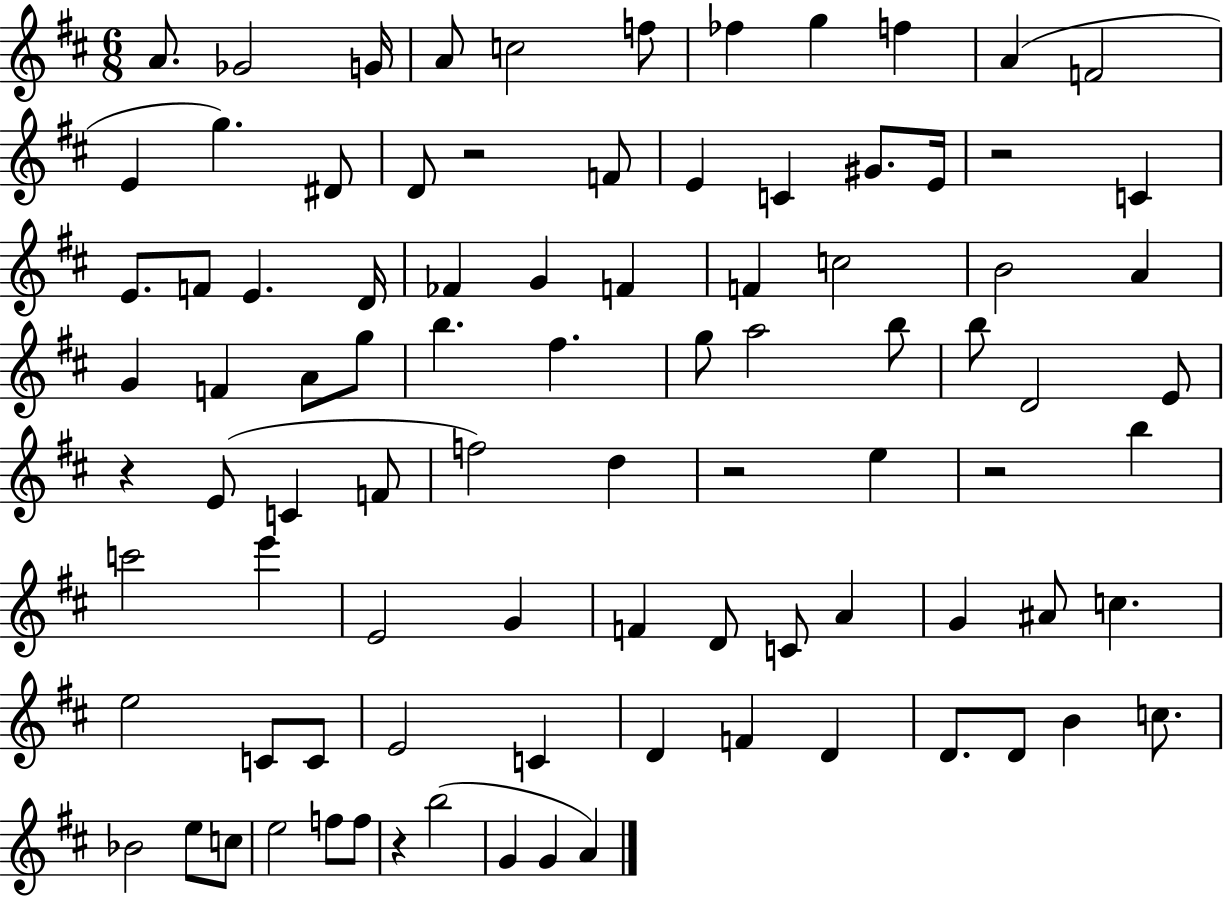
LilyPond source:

{
  \clef treble
  \numericTimeSignature
  \time 6/8
  \key d \major
  a'8. ges'2 g'16 | a'8 c''2 f''8 | fes''4 g''4 f''4 | a'4( f'2 | \break e'4 g''4.) dis'8 | d'8 r2 f'8 | e'4 c'4 gis'8. e'16 | r2 c'4 | \break e'8. f'8 e'4. d'16 | fes'4 g'4 f'4 | f'4 c''2 | b'2 a'4 | \break g'4 f'4 a'8 g''8 | b''4. fis''4. | g''8 a''2 b''8 | b''8 d'2 e'8 | \break r4 e'8( c'4 f'8 | f''2) d''4 | r2 e''4 | r2 b''4 | \break c'''2 e'''4 | e'2 g'4 | f'4 d'8 c'8 a'4 | g'4 ais'8 c''4. | \break e''2 c'8 c'8 | e'2 c'4 | d'4 f'4 d'4 | d'8. d'8 b'4 c''8. | \break bes'2 e''8 c''8 | e''2 f''8 f''8 | r4 b''2( | g'4 g'4 a'4) | \break \bar "|."
}